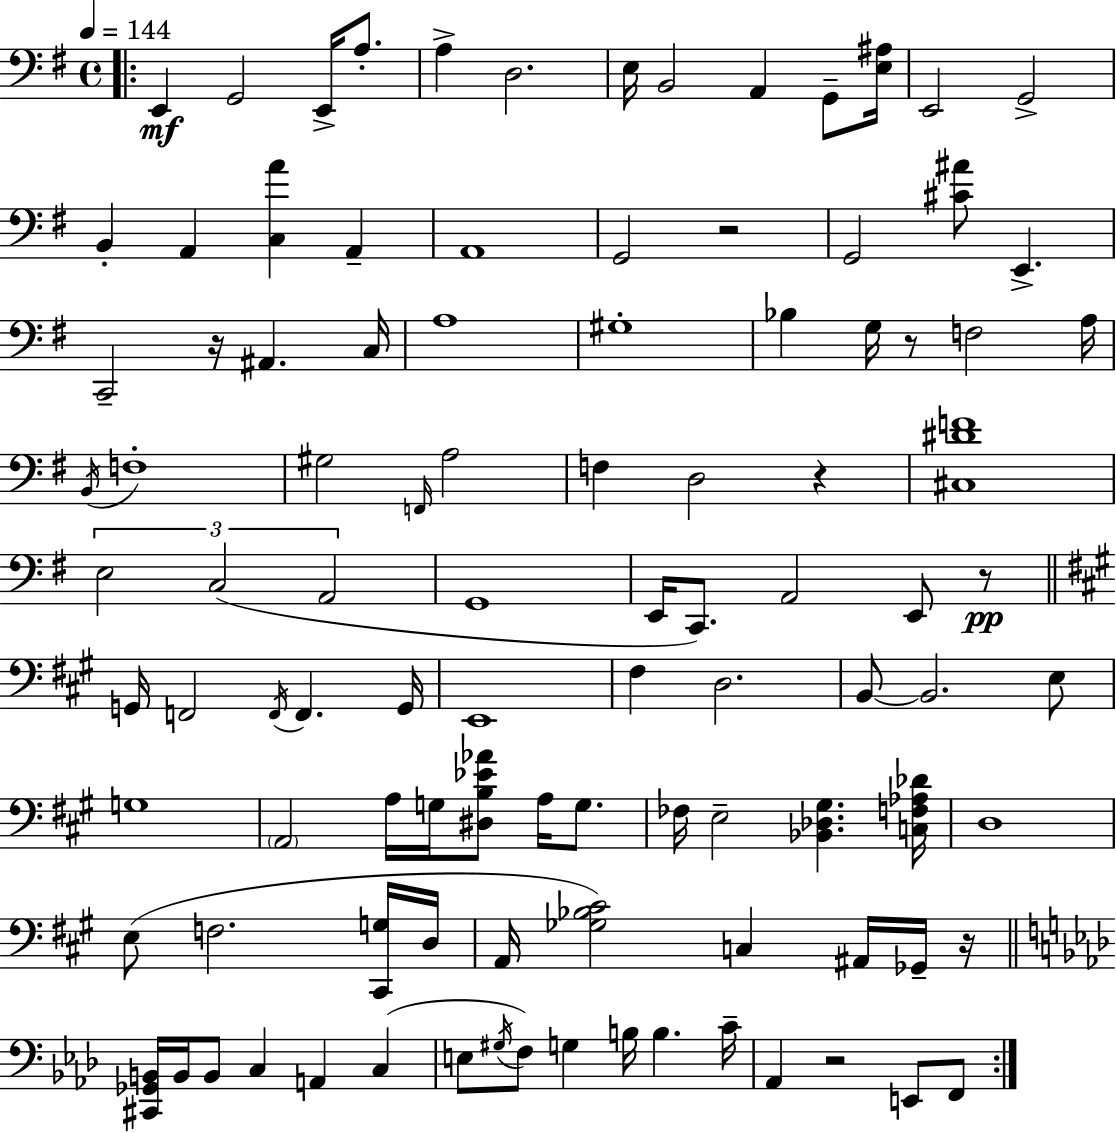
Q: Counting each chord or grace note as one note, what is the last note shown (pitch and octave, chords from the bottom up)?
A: F2